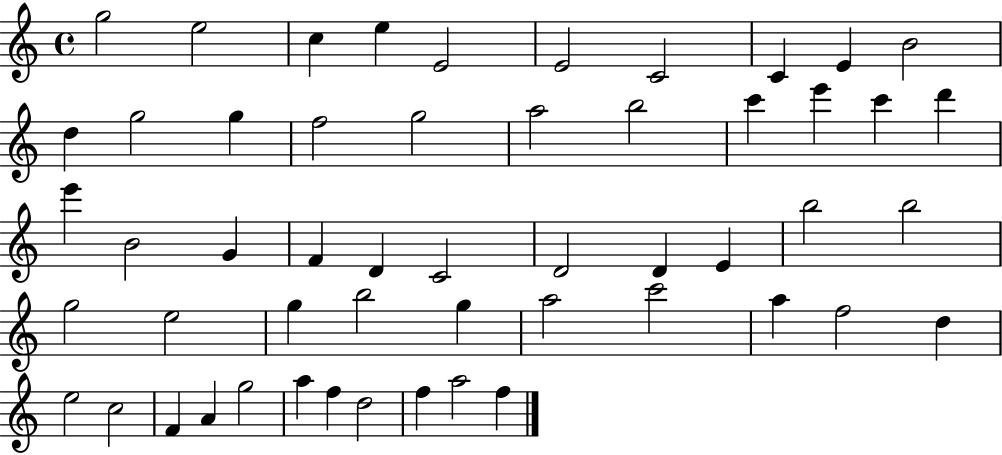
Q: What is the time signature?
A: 4/4